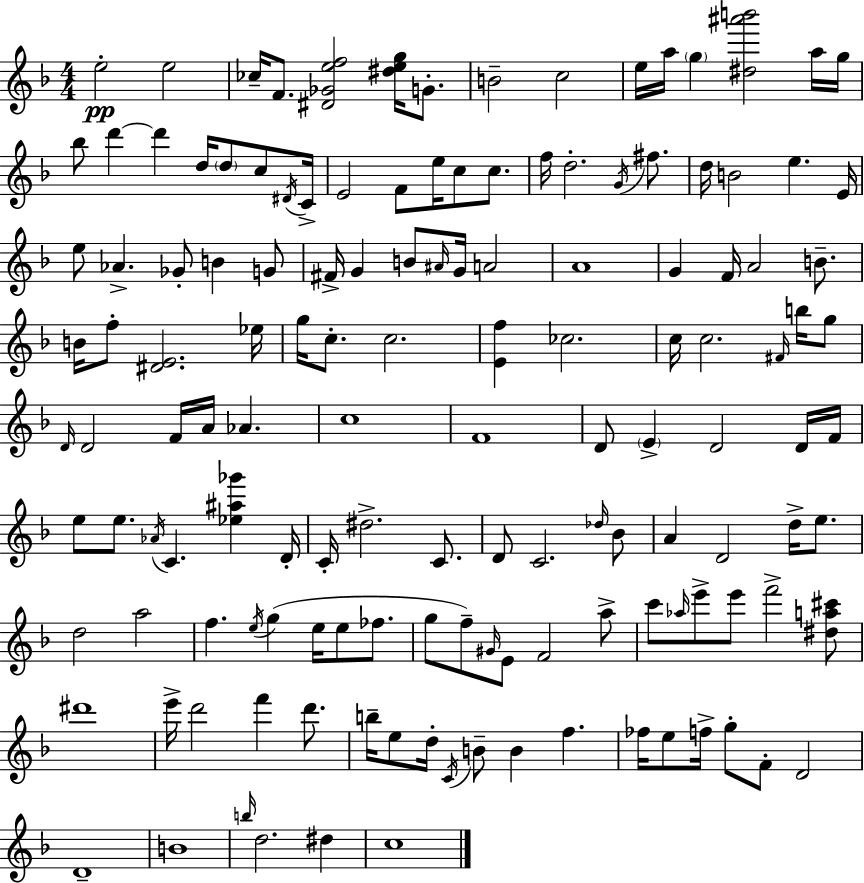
{
  \clef treble
  \numericTimeSignature
  \time 4/4
  \key d \minor
  e''2-.\pp e''2 | ces''16-- f'8. <dis' ges' e'' f''>2 <dis'' e'' g''>16 g'8.-. | b'2-- c''2 | e''16 a''16 \parenthesize g''4 <dis'' ais''' b'''>2 a''16 g''16 | \break bes''8 d'''4~ d'''4 d''16 \parenthesize d''8 c''8 \acciaccatura { dis'16 } c'16-> | e'2 f'8 e''16 c''8 c''8. | f''16 d''2.-. \acciaccatura { g'16 } fis''8. | d''16 b'2 e''4. e'16 | \break e''8 aes'4.-> ges'8-. b'4 g'8 | fis'16-> g'4 b'8 \grace { ais'16 } g'16 a'2 | a'1 | g'4 f'16 a'2 b'8.-- | \break b'16 f''8-. <dis' e'>2. ees''16 | g''16 c''8.-. c''2. | <e' f''>4 ces''2. | c''16 c''2. \grace { fis'16 } b''16 g''8 | \break \grace { d'16 } d'2 f'16 a'16 aes'4. | c''1 | f'1 | d'8 \parenthesize e'4-> d'2 d'16 f'16 | \break e''8 e''8. \acciaccatura { aes'16 } c'4. <ees'' ais'' ges'''>4 d'16-. | c'16-. dis''2.-> c'8. | d'8 c'2. \grace { des''16 } bes'8 | a'4 d'2 d''16-> e''8. | \break d''2 a''2 | f''4. \acciaccatura { e''16 } g''4( e''16 e''8 fes''8. | g''8 f''8--) \grace { gis'16 } e'8 f'2 a''8-> | c'''8 \grace { aes''16 } e'''8-> e'''8 f'''2-> <dis'' a'' cis'''>8 | \break dis'''1 | e'''16-> d'''2 f'''4 d'''8. | b''16-- e''8 d''16-. \acciaccatura { c'16 } b'8-- b'4 f''4. | fes''16 e''8 f''16-> g''8-. f'8-. d'2 | \break d'1-- | b'1 | \grace { b''16 } d''2. dis''4 | c''1 | \break \bar "|."
}